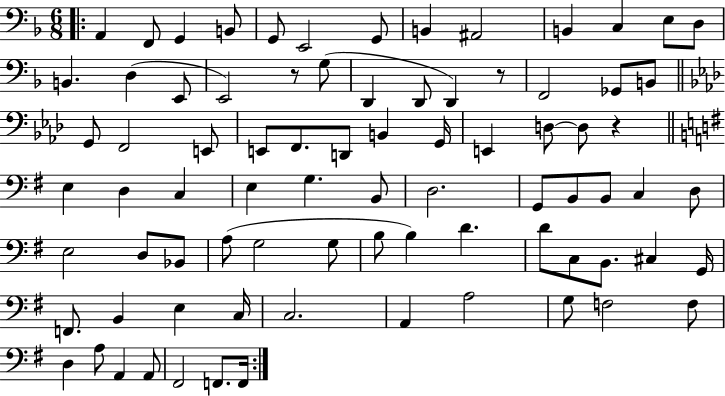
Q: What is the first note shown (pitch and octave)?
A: A2